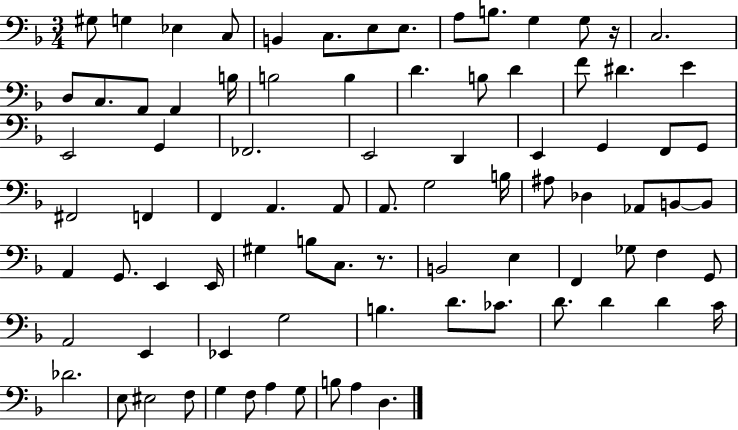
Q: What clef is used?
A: bass